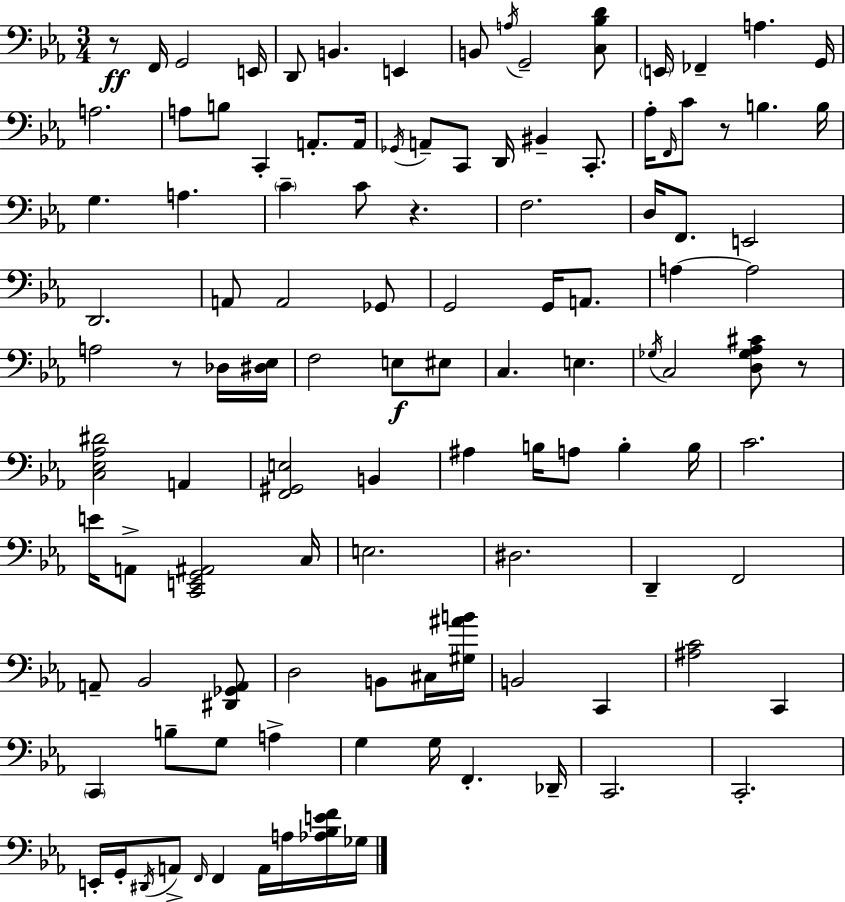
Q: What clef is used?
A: bass